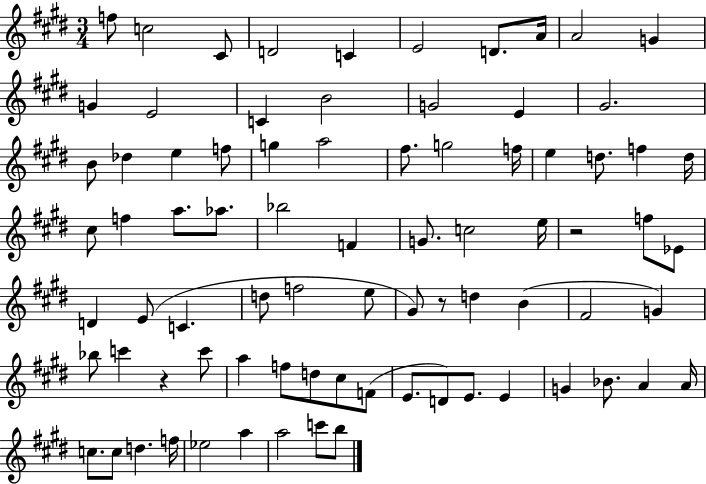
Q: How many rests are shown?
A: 3